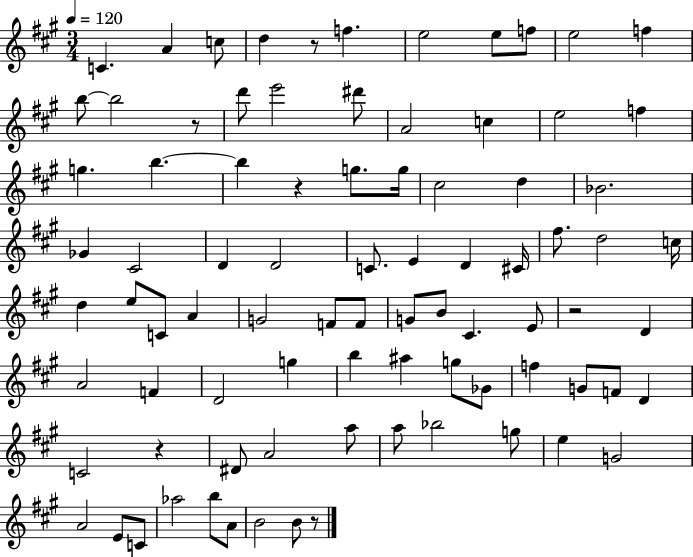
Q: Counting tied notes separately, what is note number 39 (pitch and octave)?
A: D5